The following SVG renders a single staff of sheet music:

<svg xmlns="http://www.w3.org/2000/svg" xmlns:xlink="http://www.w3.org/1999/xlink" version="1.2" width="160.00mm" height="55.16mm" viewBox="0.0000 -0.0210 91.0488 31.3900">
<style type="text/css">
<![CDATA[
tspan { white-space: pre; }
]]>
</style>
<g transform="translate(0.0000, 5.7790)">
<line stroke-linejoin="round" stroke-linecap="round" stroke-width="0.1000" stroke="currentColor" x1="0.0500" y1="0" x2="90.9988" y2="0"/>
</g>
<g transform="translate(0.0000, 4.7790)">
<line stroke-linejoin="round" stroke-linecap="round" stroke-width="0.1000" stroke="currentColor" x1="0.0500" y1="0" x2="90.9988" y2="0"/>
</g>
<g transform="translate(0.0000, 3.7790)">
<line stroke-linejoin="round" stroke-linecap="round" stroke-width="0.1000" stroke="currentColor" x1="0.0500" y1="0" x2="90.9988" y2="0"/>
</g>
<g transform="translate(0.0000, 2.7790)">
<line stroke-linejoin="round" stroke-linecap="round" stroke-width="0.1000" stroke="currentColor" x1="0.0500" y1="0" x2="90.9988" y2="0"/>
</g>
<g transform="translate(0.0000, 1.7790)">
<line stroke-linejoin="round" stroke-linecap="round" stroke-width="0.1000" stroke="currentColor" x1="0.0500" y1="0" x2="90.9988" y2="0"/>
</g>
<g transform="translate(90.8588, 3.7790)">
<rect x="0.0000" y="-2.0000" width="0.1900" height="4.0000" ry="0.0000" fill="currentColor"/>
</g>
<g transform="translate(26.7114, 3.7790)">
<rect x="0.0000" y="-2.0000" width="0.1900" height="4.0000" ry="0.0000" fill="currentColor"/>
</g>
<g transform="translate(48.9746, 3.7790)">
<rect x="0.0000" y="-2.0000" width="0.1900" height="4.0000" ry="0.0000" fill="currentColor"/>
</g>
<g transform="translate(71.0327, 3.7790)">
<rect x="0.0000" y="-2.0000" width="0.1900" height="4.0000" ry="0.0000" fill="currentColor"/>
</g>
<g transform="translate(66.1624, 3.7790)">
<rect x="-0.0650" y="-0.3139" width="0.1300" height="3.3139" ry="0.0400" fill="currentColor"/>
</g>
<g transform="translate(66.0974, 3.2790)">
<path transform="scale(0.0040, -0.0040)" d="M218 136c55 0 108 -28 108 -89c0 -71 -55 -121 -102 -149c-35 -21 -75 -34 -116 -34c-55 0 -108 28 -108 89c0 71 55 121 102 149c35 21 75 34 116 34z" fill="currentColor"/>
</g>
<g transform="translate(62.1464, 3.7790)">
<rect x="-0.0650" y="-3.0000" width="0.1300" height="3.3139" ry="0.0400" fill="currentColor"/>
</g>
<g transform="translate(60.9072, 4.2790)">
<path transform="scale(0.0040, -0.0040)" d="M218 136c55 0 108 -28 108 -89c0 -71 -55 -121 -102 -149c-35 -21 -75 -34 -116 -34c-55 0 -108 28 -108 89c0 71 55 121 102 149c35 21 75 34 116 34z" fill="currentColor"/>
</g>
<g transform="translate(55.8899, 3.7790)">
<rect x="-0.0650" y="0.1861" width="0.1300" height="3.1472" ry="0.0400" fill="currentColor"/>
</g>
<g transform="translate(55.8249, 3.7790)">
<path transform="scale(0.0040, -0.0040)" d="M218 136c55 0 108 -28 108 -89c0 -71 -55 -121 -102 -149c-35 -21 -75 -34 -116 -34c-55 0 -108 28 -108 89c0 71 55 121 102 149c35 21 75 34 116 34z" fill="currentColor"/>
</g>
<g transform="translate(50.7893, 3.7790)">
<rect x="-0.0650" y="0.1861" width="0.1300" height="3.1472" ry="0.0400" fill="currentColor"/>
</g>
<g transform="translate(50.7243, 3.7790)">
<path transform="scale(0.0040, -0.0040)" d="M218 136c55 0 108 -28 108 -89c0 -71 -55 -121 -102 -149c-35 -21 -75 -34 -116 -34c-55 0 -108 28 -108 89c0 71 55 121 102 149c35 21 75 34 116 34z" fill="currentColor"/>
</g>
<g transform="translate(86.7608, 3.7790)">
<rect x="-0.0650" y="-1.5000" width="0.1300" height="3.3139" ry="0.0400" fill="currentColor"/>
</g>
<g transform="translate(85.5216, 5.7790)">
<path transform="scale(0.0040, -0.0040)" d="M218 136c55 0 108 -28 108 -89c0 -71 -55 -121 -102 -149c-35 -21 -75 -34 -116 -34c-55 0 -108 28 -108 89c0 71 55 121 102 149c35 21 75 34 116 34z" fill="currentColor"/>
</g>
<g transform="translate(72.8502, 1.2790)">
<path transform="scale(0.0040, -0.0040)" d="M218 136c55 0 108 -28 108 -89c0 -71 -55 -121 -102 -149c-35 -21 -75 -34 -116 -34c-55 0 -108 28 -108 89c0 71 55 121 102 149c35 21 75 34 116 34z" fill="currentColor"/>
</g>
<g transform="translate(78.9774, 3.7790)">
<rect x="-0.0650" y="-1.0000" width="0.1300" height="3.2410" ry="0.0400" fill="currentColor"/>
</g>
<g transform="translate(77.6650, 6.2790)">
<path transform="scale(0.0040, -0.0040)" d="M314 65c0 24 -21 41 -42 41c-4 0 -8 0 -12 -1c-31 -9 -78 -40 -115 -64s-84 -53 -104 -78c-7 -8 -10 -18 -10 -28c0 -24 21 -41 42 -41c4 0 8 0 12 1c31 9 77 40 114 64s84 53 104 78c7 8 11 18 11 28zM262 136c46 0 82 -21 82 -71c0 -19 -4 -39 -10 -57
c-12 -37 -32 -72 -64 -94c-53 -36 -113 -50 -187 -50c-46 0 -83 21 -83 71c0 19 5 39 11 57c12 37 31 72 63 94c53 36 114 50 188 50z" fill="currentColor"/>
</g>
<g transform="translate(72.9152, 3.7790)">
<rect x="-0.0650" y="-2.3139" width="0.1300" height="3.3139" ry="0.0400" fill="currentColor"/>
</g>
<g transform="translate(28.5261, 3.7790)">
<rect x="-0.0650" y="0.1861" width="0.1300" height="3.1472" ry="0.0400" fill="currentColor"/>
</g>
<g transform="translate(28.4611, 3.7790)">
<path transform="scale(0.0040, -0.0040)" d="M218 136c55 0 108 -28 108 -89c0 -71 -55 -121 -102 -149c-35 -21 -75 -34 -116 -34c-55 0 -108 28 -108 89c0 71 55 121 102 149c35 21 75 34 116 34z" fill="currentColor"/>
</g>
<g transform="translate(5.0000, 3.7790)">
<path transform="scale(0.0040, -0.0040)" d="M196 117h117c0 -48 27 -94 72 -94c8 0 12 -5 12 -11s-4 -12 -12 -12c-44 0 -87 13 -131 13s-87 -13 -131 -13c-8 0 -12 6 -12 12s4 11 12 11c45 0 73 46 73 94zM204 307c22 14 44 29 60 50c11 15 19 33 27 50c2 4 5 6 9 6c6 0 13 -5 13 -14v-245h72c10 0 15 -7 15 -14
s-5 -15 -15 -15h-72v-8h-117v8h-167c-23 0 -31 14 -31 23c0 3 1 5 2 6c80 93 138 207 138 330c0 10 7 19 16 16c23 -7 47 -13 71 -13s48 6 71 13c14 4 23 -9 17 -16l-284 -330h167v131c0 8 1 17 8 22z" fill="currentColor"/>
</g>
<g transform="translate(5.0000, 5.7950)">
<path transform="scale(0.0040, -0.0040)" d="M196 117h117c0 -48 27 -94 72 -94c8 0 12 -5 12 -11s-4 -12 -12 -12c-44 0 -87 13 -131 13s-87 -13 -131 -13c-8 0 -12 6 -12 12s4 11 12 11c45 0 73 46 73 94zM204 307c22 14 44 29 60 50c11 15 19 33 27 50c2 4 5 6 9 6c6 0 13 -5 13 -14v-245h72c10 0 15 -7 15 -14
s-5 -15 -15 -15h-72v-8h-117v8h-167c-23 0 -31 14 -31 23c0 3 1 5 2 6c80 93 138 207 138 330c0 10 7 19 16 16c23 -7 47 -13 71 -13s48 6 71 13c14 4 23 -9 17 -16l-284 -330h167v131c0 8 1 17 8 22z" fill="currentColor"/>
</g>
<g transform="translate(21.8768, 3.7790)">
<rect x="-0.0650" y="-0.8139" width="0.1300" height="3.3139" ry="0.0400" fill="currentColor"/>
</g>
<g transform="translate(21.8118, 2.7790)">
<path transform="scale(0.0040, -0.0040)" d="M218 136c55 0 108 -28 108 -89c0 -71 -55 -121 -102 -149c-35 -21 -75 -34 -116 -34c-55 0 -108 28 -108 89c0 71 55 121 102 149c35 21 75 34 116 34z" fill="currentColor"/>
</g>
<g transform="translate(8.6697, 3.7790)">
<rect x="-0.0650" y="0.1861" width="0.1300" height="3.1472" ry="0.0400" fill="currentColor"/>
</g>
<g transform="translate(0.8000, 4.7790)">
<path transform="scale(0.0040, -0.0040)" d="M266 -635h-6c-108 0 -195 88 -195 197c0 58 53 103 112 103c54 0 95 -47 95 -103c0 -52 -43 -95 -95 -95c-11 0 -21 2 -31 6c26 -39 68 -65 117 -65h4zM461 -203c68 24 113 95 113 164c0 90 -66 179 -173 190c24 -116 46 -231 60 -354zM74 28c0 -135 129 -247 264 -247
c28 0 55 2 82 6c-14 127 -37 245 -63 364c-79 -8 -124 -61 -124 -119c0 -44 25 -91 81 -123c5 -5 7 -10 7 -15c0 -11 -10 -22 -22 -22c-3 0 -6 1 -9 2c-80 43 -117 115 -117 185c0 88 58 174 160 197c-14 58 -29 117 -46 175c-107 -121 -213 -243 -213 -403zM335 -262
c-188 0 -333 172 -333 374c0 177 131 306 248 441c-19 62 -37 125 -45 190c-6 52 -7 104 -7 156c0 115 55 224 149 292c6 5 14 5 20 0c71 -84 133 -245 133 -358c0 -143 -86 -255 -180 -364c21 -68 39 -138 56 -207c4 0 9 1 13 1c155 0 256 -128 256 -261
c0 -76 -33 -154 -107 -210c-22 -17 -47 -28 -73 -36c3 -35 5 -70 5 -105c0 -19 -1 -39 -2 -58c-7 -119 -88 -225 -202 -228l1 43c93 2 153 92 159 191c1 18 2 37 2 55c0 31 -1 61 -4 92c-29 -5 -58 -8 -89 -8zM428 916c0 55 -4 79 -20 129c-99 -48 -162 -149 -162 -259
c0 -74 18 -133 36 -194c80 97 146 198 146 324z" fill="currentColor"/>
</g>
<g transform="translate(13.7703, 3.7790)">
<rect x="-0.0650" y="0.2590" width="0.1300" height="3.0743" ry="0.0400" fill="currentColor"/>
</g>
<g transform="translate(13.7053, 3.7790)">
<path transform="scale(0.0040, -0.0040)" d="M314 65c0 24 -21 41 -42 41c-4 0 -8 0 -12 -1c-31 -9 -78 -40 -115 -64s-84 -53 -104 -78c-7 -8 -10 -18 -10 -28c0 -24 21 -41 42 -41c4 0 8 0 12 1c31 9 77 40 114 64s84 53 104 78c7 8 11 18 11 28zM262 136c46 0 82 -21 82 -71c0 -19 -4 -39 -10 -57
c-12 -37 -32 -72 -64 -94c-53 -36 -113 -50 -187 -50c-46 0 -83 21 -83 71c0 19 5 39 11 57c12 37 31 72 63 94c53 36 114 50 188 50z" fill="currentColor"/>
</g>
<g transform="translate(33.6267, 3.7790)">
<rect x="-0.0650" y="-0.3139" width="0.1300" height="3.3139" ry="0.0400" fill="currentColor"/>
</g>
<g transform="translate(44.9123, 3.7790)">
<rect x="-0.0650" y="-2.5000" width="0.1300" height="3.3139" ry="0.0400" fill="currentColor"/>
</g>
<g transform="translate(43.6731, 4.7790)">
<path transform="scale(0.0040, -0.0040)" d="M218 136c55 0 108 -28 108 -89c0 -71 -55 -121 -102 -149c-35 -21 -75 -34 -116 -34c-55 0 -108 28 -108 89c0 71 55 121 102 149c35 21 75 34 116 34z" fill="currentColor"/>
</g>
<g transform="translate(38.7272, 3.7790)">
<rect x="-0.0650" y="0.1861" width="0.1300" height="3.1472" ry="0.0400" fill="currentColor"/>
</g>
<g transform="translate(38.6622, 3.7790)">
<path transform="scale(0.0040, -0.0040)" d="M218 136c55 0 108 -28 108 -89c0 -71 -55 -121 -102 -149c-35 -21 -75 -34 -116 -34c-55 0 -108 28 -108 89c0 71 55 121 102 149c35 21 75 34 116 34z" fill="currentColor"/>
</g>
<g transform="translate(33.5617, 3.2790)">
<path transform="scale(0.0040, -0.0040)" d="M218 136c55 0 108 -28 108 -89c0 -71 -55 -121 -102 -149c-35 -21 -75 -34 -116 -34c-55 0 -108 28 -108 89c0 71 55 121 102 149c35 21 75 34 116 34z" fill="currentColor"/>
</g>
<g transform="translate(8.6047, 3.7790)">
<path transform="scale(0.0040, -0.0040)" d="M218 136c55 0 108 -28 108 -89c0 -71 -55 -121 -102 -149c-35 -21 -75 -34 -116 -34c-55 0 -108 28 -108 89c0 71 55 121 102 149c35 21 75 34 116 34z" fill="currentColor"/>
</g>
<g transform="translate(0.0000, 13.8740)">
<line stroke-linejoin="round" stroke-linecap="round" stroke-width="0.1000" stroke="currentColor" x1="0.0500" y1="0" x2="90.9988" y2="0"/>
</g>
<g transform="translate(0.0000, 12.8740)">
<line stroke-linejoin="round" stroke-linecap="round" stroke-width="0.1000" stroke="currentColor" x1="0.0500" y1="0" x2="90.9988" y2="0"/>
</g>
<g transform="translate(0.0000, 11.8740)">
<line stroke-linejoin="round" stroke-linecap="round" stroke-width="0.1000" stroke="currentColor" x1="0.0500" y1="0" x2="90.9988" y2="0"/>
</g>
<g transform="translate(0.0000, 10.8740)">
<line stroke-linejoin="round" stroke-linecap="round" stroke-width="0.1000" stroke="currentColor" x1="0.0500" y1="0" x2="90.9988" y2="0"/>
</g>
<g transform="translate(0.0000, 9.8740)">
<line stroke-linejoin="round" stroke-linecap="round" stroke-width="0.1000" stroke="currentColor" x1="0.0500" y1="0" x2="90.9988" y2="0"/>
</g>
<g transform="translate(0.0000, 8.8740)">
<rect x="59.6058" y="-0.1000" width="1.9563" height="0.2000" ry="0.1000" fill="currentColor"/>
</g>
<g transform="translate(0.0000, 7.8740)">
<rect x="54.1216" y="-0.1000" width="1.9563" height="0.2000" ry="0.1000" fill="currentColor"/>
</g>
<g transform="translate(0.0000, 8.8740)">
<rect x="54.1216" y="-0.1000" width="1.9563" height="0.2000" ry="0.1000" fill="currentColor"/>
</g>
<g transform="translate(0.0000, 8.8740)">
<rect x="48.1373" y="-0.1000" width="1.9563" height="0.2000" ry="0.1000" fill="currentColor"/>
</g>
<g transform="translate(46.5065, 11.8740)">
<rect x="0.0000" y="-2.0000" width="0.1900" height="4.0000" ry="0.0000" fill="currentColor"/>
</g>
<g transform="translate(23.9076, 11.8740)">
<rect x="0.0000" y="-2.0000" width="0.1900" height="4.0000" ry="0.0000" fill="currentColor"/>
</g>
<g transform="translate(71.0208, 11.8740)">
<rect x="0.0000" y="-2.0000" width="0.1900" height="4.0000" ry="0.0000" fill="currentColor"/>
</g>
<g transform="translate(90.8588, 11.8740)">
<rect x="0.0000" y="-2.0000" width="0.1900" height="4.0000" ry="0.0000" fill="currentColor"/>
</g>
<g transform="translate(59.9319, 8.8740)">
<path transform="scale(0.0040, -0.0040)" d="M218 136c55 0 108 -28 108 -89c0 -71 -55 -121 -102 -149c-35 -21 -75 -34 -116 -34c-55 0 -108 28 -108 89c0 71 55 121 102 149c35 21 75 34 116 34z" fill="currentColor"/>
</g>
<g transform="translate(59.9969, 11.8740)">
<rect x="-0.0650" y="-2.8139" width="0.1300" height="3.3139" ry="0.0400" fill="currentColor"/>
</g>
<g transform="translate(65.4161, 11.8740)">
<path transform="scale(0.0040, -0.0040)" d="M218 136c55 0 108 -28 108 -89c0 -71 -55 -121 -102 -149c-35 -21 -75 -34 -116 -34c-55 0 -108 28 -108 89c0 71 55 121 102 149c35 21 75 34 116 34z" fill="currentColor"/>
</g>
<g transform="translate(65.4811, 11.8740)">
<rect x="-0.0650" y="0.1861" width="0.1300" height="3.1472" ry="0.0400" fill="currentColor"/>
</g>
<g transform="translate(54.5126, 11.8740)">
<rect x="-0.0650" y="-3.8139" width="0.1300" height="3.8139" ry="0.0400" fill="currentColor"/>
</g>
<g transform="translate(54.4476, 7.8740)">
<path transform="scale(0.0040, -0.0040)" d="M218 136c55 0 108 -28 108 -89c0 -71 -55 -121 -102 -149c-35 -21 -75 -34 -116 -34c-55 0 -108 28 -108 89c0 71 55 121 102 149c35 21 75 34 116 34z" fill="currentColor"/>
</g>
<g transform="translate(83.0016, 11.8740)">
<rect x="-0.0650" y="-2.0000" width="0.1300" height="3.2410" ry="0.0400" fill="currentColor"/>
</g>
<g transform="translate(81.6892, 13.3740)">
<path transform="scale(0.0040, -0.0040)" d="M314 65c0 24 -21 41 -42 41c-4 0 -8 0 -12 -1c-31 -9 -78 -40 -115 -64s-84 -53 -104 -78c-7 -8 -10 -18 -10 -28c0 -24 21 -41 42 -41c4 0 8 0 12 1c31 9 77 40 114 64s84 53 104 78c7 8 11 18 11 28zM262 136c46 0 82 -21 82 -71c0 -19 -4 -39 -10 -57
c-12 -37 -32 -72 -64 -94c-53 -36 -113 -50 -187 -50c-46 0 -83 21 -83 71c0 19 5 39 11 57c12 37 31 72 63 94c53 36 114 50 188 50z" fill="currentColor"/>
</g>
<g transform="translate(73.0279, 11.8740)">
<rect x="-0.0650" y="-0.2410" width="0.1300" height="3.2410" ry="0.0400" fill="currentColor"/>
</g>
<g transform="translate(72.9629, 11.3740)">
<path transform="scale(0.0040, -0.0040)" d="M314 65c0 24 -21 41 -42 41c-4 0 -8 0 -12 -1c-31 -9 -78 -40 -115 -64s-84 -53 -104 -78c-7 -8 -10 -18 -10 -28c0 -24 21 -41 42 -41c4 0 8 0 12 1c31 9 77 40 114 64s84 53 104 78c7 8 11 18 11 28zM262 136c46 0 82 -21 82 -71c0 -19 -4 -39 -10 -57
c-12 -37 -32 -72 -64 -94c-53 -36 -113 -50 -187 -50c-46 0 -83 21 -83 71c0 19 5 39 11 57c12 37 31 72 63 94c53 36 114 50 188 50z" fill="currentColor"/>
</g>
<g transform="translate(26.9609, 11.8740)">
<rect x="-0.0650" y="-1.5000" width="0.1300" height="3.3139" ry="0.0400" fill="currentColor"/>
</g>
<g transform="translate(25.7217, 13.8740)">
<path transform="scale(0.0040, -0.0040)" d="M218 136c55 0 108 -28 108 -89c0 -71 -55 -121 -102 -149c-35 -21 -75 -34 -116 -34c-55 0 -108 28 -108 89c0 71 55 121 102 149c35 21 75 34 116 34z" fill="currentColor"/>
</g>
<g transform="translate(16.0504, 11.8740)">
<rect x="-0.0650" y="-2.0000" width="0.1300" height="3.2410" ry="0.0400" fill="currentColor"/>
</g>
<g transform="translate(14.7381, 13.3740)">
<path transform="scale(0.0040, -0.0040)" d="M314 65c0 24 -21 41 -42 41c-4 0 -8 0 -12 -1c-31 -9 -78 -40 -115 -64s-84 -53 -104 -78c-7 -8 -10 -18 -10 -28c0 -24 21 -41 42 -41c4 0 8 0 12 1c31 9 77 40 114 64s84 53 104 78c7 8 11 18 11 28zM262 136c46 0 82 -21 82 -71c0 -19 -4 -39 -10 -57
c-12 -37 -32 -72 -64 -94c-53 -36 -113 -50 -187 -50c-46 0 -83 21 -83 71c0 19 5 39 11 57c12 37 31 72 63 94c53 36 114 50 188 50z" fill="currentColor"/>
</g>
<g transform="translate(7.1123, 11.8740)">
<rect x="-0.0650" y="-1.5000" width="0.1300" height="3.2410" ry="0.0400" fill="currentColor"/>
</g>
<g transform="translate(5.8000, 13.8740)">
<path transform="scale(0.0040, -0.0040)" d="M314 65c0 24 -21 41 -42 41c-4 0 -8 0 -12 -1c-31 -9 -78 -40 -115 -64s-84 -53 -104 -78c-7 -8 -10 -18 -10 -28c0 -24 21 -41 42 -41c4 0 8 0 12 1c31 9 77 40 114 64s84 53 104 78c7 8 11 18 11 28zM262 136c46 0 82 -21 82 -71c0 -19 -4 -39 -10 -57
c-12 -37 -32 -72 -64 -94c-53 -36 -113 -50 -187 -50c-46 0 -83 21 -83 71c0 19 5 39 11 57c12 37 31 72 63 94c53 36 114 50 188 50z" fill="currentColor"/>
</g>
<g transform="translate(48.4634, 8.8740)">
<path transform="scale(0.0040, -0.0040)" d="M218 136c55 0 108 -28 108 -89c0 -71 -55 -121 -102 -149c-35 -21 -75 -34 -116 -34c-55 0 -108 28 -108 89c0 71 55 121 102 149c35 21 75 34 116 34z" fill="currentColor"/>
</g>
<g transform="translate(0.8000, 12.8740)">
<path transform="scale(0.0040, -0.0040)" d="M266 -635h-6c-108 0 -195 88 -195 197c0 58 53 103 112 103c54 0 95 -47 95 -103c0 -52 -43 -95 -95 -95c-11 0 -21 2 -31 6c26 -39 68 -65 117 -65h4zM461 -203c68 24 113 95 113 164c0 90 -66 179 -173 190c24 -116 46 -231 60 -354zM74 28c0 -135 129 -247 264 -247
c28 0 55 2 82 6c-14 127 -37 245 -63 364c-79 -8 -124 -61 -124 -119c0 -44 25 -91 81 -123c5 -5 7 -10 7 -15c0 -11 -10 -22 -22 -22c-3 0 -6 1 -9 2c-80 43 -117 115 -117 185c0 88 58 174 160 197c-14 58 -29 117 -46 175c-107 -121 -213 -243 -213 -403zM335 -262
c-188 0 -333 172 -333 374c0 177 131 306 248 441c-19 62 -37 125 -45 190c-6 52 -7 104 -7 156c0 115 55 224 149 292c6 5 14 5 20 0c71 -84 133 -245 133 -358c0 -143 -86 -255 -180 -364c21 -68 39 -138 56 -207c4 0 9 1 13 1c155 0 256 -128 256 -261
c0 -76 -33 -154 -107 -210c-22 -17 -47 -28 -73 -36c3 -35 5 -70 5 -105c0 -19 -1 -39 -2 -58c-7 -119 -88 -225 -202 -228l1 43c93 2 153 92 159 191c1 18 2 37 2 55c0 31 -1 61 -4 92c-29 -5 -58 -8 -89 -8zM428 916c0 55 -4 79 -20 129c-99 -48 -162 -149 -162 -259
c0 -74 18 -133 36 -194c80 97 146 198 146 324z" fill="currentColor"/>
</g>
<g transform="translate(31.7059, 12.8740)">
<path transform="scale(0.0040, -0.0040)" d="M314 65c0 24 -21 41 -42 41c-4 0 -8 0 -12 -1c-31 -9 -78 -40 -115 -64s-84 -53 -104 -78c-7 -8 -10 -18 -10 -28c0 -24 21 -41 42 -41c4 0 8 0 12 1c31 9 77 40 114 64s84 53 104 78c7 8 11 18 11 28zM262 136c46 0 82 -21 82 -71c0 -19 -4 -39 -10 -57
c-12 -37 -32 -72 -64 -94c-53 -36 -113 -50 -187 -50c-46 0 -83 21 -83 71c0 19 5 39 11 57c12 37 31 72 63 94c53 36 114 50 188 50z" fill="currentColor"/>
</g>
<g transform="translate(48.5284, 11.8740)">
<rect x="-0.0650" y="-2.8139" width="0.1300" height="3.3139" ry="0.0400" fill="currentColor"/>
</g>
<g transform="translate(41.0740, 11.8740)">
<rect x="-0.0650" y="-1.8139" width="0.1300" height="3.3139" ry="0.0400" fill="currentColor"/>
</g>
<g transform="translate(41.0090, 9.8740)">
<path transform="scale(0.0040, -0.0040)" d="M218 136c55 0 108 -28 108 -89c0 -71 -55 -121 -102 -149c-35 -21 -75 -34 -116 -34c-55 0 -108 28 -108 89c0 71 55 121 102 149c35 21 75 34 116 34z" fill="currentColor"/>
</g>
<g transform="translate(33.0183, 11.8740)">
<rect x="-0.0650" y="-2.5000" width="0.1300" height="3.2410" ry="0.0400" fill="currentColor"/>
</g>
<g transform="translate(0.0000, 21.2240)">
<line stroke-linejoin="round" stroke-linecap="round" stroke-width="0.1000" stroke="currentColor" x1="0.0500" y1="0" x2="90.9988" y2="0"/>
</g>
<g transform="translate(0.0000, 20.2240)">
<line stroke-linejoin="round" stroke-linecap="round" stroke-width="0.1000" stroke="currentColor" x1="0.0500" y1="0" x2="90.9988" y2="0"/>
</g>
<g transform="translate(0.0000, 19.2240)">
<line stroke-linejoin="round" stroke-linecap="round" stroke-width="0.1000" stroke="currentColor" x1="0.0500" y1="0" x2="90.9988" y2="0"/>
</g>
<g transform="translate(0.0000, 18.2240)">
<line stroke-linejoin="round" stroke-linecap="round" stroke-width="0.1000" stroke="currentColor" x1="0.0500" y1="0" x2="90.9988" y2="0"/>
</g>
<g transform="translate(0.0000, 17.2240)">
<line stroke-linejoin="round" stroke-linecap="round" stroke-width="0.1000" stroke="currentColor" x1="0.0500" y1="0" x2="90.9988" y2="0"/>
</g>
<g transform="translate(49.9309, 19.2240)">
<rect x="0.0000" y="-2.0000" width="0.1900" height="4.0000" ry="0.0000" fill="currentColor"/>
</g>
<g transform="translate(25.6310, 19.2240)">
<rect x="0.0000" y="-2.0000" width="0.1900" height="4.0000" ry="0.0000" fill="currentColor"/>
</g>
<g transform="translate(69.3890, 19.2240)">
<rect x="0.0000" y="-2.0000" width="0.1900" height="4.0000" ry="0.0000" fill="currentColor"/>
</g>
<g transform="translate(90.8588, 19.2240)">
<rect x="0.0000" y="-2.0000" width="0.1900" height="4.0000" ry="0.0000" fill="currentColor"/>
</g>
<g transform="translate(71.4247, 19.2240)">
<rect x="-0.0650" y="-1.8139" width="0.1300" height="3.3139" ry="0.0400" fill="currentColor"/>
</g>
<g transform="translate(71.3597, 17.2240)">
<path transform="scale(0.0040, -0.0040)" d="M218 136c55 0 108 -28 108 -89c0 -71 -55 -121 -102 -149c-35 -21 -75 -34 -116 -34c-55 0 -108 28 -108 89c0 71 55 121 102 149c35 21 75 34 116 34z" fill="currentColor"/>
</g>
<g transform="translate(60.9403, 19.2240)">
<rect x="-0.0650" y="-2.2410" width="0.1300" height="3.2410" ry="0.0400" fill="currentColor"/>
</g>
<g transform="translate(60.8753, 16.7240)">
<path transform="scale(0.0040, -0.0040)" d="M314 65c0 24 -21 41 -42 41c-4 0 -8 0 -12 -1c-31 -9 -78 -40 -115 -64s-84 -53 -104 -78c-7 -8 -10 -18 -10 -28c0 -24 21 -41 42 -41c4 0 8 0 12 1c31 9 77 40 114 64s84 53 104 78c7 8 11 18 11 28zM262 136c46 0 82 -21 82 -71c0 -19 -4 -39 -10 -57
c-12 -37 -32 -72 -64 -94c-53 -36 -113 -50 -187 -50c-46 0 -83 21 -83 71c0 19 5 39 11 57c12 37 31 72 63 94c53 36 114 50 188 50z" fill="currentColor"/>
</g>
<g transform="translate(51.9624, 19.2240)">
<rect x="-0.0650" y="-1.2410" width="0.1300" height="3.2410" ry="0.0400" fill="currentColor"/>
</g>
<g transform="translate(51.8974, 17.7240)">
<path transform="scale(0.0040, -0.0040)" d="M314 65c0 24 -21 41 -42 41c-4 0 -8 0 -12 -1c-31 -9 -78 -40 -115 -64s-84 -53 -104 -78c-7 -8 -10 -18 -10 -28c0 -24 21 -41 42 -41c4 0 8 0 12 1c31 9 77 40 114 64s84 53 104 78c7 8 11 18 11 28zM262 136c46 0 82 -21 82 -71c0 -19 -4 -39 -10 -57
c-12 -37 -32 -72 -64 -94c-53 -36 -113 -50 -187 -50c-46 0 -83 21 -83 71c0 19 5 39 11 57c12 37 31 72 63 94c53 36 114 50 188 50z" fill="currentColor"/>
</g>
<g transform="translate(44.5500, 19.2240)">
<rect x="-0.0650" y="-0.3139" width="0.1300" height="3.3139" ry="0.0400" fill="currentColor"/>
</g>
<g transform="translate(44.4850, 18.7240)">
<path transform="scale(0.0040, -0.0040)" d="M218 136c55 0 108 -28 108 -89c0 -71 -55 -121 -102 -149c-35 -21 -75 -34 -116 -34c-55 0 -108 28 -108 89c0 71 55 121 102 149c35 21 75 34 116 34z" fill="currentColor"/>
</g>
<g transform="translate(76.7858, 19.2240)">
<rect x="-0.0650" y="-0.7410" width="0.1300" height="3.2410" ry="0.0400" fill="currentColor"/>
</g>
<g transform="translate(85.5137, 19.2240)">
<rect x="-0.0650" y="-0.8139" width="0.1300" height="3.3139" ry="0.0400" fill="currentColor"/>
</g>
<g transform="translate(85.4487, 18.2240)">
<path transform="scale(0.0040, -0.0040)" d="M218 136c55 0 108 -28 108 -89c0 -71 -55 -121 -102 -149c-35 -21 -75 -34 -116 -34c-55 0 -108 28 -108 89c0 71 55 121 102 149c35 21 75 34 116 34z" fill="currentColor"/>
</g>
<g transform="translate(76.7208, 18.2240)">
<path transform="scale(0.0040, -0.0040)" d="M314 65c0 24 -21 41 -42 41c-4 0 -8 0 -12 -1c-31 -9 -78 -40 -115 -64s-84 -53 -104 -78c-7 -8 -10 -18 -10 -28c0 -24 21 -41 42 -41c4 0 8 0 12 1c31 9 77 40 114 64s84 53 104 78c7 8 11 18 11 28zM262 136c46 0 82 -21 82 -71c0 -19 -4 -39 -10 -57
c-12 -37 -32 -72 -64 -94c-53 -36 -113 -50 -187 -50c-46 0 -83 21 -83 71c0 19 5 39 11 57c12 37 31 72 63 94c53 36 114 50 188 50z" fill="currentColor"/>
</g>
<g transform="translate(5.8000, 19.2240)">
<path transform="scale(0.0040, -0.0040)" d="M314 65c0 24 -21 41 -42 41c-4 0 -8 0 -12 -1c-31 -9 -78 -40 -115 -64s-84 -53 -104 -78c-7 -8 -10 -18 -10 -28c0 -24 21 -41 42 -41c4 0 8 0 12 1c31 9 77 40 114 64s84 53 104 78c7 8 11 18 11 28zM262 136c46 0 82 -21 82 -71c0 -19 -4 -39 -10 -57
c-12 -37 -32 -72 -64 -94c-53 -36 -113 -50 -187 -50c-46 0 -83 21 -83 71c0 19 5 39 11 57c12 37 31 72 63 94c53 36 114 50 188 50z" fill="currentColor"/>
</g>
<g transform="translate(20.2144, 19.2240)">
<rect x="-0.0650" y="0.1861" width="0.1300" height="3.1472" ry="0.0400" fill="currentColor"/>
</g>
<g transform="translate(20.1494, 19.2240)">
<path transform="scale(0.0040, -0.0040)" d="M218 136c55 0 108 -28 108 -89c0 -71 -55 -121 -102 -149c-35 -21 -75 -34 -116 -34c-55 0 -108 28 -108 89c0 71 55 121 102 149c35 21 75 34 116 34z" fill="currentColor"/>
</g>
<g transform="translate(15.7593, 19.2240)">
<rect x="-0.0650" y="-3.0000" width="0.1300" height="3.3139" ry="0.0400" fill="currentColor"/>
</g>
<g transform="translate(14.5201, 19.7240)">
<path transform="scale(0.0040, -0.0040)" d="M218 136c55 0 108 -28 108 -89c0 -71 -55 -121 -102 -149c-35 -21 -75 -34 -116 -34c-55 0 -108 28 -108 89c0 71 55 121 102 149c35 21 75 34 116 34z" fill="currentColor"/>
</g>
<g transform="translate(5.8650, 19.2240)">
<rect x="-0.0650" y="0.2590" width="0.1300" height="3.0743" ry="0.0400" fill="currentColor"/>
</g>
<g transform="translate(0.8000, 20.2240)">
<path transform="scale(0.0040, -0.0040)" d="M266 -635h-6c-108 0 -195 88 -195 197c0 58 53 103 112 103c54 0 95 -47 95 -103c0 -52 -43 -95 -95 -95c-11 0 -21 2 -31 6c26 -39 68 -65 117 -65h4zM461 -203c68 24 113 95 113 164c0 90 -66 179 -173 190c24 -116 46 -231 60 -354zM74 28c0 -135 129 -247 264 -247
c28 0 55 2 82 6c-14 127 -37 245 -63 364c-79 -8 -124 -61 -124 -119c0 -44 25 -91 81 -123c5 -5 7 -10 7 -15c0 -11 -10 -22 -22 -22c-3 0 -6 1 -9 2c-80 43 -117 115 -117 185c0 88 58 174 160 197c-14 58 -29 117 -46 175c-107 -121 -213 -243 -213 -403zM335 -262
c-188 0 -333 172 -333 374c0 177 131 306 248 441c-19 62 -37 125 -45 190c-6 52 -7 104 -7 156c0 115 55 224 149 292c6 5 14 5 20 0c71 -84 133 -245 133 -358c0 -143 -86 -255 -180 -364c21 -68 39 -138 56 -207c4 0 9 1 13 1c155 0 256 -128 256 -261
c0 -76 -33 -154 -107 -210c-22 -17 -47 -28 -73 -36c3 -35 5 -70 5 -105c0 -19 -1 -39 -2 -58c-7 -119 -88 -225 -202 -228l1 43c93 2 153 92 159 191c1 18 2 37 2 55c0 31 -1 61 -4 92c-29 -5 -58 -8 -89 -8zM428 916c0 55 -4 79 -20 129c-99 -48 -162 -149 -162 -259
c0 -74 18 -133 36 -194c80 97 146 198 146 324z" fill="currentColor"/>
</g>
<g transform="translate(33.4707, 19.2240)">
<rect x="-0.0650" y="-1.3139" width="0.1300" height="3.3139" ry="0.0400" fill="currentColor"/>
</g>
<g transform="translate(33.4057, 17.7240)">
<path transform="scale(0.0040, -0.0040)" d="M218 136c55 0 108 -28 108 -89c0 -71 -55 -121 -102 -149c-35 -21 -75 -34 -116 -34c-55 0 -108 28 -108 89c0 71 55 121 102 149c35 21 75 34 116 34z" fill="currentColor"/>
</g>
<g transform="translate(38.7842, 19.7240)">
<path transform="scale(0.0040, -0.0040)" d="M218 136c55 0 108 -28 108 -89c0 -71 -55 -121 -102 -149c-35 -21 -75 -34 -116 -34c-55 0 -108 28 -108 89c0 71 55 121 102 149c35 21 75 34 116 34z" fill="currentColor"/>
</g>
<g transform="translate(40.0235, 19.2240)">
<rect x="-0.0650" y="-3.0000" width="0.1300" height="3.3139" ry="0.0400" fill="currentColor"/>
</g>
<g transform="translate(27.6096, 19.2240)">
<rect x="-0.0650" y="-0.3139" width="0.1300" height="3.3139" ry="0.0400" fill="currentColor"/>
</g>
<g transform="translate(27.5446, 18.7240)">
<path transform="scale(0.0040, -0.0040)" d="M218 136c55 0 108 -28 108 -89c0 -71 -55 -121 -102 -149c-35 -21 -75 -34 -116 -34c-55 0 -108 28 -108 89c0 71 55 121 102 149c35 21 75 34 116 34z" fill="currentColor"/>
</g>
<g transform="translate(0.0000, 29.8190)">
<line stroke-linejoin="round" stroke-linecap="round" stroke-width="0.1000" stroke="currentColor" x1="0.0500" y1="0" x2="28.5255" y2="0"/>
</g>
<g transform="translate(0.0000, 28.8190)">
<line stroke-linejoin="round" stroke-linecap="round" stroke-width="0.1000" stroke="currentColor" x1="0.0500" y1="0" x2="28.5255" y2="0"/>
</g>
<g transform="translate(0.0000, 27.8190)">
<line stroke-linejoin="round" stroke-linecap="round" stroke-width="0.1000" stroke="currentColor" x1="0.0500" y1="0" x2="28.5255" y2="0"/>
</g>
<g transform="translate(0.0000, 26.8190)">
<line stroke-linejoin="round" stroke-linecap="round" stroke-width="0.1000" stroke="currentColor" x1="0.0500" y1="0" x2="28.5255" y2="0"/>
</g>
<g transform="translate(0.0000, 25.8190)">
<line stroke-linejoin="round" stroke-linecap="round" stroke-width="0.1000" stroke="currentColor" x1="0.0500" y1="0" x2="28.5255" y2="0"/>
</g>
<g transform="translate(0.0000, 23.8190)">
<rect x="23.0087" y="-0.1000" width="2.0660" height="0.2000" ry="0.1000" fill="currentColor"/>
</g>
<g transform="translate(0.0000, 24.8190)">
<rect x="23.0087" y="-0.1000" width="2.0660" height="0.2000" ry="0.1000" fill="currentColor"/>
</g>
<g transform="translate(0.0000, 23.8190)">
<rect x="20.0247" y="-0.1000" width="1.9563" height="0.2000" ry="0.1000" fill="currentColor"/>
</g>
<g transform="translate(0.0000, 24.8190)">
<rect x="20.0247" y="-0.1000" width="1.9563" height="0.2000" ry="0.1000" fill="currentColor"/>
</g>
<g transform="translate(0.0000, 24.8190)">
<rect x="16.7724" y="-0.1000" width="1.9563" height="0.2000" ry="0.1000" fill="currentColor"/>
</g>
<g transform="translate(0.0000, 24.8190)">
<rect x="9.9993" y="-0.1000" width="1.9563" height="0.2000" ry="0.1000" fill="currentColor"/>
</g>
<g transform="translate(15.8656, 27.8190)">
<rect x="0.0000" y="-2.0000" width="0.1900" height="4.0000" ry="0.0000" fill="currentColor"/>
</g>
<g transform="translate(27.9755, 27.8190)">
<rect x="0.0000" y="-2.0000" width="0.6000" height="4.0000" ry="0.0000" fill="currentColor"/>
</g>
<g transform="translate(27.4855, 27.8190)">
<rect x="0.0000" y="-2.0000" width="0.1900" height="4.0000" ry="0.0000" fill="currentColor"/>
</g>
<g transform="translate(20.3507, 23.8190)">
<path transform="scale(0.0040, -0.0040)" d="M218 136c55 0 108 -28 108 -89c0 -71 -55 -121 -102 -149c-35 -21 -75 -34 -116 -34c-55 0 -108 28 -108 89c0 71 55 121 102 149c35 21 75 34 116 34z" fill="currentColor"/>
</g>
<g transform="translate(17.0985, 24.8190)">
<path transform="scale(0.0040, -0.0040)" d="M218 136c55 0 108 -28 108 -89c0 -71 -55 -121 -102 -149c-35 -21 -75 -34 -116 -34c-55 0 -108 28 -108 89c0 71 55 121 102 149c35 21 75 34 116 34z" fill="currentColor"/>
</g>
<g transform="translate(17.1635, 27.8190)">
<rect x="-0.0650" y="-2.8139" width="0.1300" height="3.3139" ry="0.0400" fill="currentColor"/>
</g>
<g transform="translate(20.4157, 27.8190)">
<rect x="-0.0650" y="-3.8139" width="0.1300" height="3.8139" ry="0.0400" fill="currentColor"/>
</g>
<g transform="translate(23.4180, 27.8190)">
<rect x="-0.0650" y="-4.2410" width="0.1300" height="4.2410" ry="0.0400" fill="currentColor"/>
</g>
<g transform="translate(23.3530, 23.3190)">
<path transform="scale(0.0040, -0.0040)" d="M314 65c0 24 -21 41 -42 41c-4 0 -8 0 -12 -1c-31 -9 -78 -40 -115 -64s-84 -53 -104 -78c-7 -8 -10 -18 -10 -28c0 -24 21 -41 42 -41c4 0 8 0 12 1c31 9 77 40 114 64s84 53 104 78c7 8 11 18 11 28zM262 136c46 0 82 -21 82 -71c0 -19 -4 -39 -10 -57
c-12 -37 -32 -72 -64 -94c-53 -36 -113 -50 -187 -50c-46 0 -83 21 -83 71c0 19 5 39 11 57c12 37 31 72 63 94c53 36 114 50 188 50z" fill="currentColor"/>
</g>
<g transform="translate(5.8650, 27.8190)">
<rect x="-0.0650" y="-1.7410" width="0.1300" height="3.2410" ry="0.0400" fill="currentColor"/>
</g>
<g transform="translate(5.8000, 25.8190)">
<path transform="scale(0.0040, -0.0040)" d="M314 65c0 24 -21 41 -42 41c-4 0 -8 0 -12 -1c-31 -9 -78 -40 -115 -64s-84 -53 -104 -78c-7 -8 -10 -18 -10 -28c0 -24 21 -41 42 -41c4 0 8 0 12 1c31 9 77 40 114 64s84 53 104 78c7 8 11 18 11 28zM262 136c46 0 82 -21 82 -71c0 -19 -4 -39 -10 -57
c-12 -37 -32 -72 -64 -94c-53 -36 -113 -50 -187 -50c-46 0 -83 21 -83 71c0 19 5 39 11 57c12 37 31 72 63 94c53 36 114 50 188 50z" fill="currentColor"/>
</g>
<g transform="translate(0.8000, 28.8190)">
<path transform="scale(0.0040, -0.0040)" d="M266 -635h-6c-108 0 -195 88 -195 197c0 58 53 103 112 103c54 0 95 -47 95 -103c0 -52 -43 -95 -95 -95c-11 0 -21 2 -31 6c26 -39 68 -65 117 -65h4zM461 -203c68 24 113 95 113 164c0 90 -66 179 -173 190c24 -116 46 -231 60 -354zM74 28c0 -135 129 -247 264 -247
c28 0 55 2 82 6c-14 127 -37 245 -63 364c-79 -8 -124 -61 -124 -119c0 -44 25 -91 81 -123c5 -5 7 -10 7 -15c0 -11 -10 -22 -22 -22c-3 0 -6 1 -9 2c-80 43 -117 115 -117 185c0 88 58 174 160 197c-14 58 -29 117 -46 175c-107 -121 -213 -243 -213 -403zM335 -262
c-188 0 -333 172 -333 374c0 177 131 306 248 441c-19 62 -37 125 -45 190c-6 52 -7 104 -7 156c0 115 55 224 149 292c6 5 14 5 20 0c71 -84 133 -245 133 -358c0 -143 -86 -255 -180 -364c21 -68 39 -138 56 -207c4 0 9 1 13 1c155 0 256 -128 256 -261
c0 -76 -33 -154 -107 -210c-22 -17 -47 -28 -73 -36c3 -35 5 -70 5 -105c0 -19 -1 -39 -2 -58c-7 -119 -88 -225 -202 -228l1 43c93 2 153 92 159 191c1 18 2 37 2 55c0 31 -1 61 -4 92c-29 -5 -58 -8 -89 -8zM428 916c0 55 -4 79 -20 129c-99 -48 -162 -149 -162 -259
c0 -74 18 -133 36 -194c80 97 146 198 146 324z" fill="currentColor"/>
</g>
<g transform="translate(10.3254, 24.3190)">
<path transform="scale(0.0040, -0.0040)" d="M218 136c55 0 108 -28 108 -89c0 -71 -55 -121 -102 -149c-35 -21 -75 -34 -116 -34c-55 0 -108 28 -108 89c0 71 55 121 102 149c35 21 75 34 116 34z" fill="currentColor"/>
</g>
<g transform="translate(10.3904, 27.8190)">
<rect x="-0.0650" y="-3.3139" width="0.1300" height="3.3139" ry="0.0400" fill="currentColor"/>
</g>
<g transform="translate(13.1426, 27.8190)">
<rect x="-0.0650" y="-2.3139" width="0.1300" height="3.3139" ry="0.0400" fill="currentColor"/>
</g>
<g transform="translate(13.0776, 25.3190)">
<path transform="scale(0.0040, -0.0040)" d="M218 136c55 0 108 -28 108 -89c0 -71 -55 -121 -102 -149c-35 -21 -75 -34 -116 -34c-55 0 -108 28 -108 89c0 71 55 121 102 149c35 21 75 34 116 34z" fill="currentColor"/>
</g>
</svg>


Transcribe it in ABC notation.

X:1
T:
M:4/4
L:1/8
K:C
B2 B4 d2 | B2 c2 B2 G2 | B2 B2 A2 c2 | g2 D4 E2 |
E4 F4 | E2 G4 f2 | a2 c'2 a2 B2 | c4 F4 |
B4 A2 B2 | c2 e2 A2 c2 | e4 g4 | f2 d4 d2 |
f4 b2 g2 | a2 c'2 d'4 |]